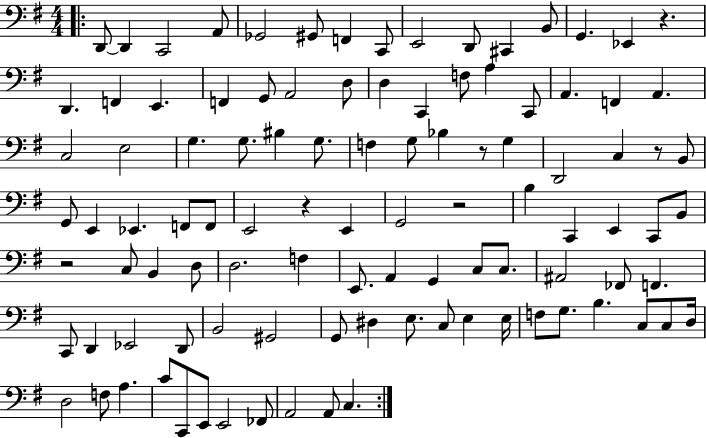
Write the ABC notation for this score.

X:1
T:
M:4/4
L:1/8
K:G clef=bass
|: D,,- D,,2 C,,4 A,, | _G,,4 ^G,, =F,,2 C,, | E,,4 D,, ^C,,2 B,, | G,,3 _E,,2 z3 |
D,,3 =F,,2 E,,3 | =F,,2 G,, A,,4 D, | D,2 C,,2 =F, A,2 C,, | A,,3 =F,,2 A,,3 |
C,4 E,4 | G,3 G,3/2 ^B,2 G,3/2 | =F,2 G, _B,2 z G,2 | D,,4 C,2 z B,, |
G,, E,,2 _E,,3 =F,, =F,, | E,,4 z2 E,,2 | G,,4 z4 | B,2 C,,2 E,,2 C,, B,, |
z4 C, B,,2 D, | D,6 =F,2 | E,,3/2 A,,2 G,,2 C, C,3/2 | ^A,,4 _F,, =F,,3 |
C,, D,,2 _E,,4 D,, | B,,4 ^G,,4 | G,, ^D,2 E,3/2 C, E,2 E,/2 | =F, G,3/2 B,3 C, C, D,/2 |
D,4 =F, A,3 | C C,, E,, E,,4 _F,, | A,,4 A,, C,3 :|